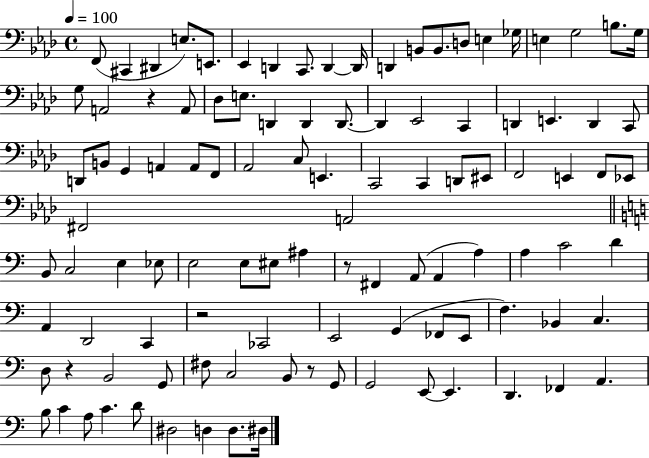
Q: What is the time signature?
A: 4/4